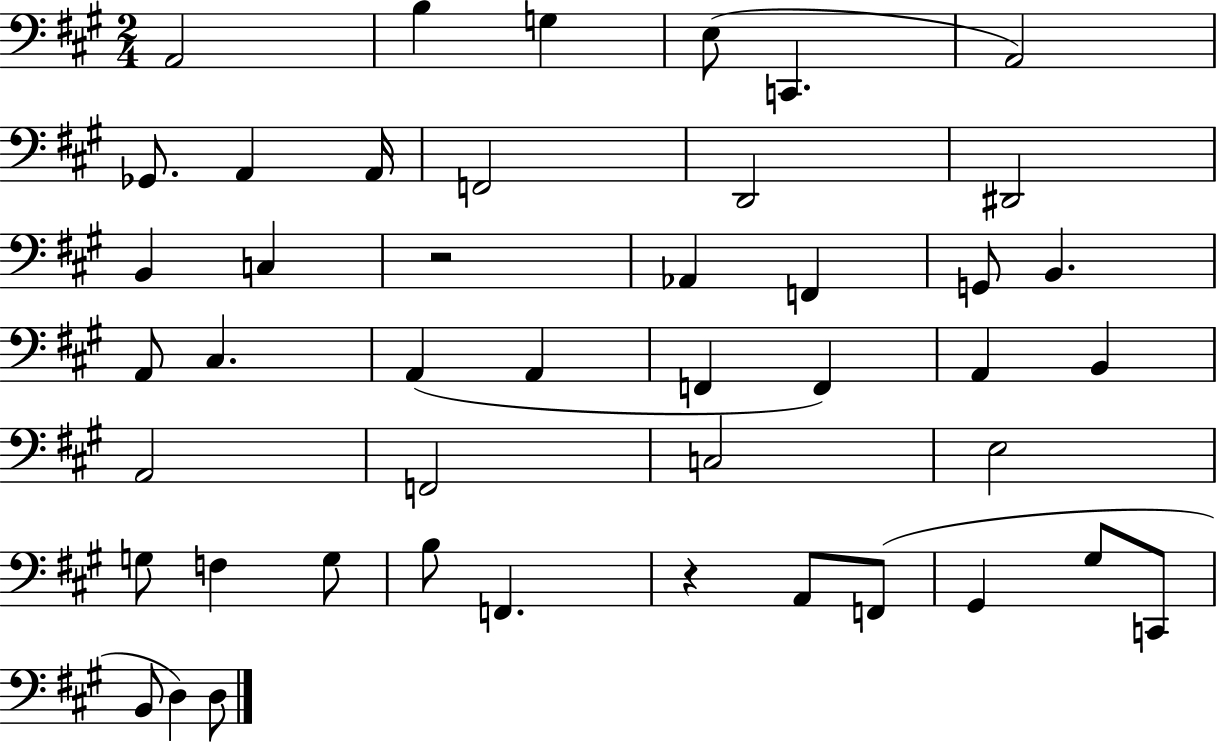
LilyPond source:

{
  \clef bass
  \numericTimeSignature
  \time 2/4
  \key a \major
  a,2 | b4 g4 | e8( c,4. | a,2) | \break ges,8. a,4 a,16 | f,2 | d,2 | dis,2 | \break b,4 c4 | r2 | aes,4 f,4 | g,8 b,4. | \break a,8 cis4. | a,4( a,4 | f,4 f,4) | a,4 b,4 | \break a,2 | f,2 | c2 | e2 | \break g8 f4 g8 | b8 f,4. | r4 a,8 f,8( | gis,4 gis8 c,8 | \break b,8 d4) d8 | \bar "|."
}